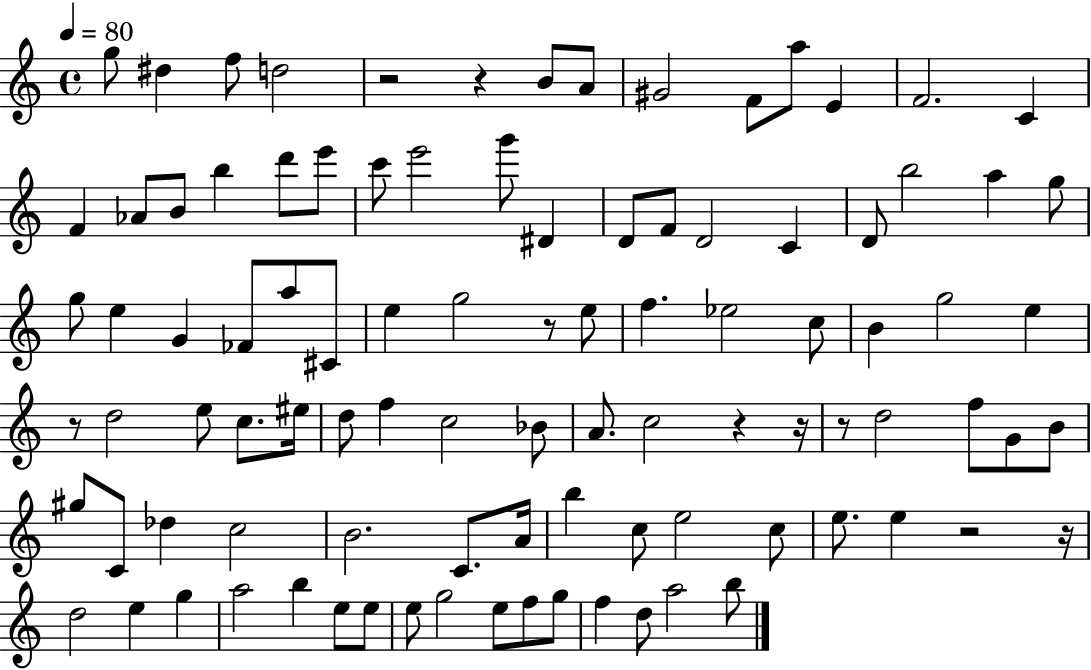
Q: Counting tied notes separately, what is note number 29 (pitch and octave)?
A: A5